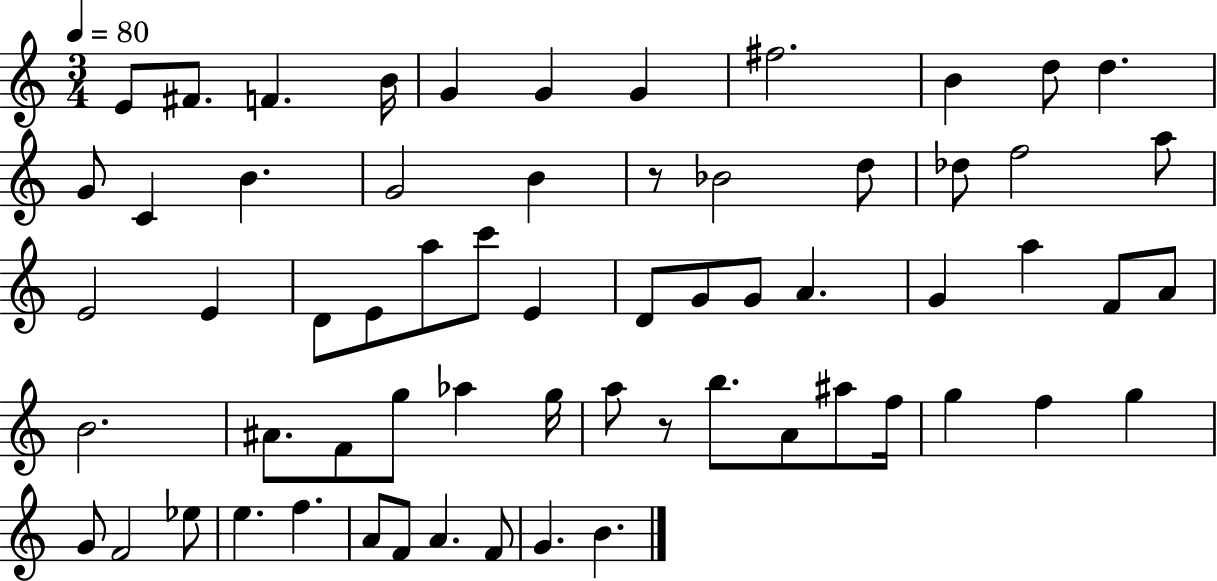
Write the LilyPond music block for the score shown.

{
  \clef treble
  \numericTimeSignature
  \time 3/4
  \key c \major
  \tempo 4 = 80
  e'8 fis'8. f'4. b'16 | g'4 g'4 g'4 | fis''2. | b'4 d''8 d''4. | \break g'8 c'4 b'4. | g'2 b'4 | r8 bes'2 d''8 | des''8 f''2 a''8 | \break e'2 e'4 | d'8 e'8 a''8 c'''8 e'4 | d'8 g'8 g'8 a'4. | g'4 a''4 f'8 a'8 | \break b'2. | ais'8. f'8 g''8 aes''4 g''16 | a''8 r8 b''8. a'8 ais''8 f''16 | g''4 f''4 g''4 | \break g'8 f'2 ees''8 | e''4. f''4. | a'8 f'8 a'4. f'8 | g'4. b'4. | \break \bar "|."
}